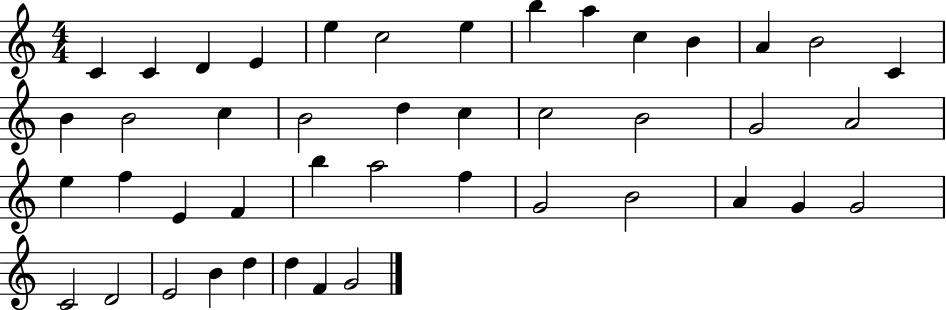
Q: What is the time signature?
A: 4/4